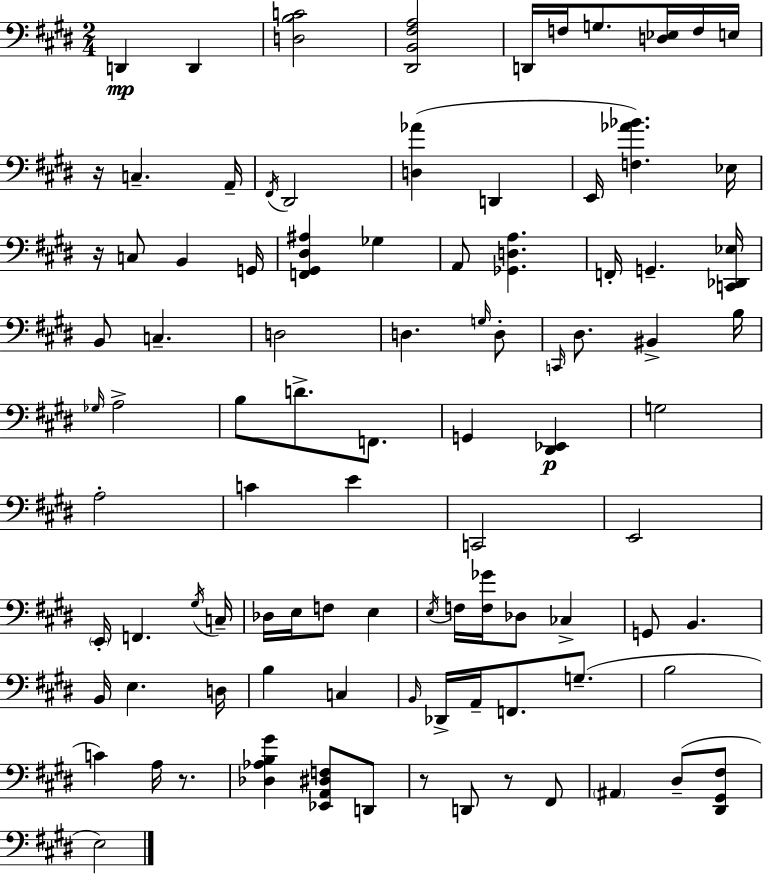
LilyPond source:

{
  \clef bass
  \numericTimeSignature
  \time 2/4
  \key e \major
  d,4\mp d,4 | <d b c'>2 | <dis, b, fis a>2 | d,16 f16 g8. <d ees>16 f16 e16 | \break r16 c4.-- a,16-- | \acciaccatura { fis,16 } dis,2 | <d aes'>4( d,4 | e,16 <f aes' bes'>4.) ees16 | \break r16 c8 b,4 g,16 | <f, gis, dis ais>4 ges4 | a,8 <ges, d a>4. | f,16-. g,4.-- <c, des, ees>16 | \break b,8 c4.-- | d2 | d4. \grace { g16 } d8-. | \grace { c,16 } dis8. bis,4-> b16 | \break \grace { ges16 } a2-> | b8 d'8.-> f,8. | g,4 <dis, ees,>4\p | g2 | \break a2-. | c'4 e'4 | c,2 | e,2 | \break \parenthesize e,16-. f,4. \acciaccatura { gis16 } c16-- | des16 e16 f8 e4 | \acciaccatura { e16 } f16 <f ges'>16 des8 ces4-> | g,8 b,4. | \break b,16 e4. d16 | b4 c4 | \grace { b,16 } des,16-> a,16-- f,8. g8.--( | b2 | \break c'4) a16 r8. | <des aes b gis'>4 <ees, a, dis f>8 d,8 | r8 d,8 r8 fis,8 | \parenthesize ais,4 dis8--( <dis, gis, fis>8 | \break e2) | \bar "|."
}